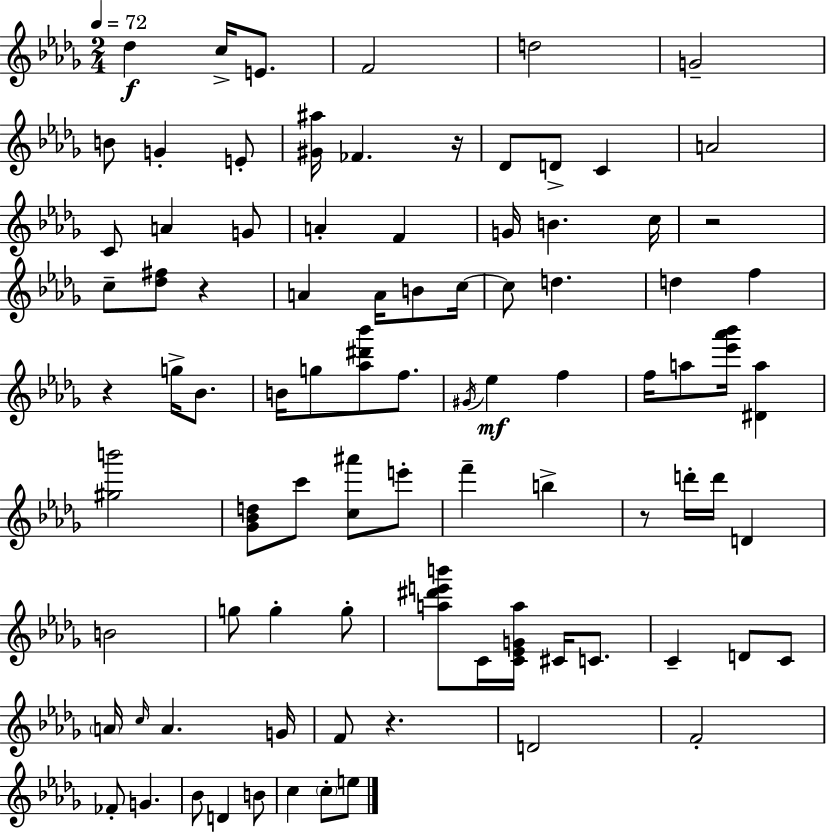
Db5/q C5/s E4/e. F4/h D5/h G4/h B4/e G4/q E4/e [G#4,A#5]/s Fb4/q. R/s Db4/e D4/e C4/q A4/h C4/e A4/q G4/e A4/q F4/q G4/s B4/q. C5/s R/h C5/e [Db5,F#5]/e R/q A4/q A4/s B4/e C5/s C5/e D5/q. D5/q F5/q R/q G5/s Bb4/e. B4/s G5/e [Ab5,D#6,Bb6]/e F5/e. {G#4/s} Eb5/q F5/q F5/s A5/e [Eb6,Ab6,Bb6]/s [D#4,A5]/q [G#5,B6]/h [Gb4,Bb4,D5]/e C6/e [C5,A#6]/e E6/e F6/q B5/q R/e D6/s D6/s D4/q B4/h G5/e G5/q G5/e [A5,D#6,E6,B6]/e C4/s [C4,Eb4,G4,A5]/s C#4/s C4/e. C4/q D4/e C4/e A4/s {C5/s} A4/q. G4/s F4/e R/q. D4/h F4/h Fb4/e G4/q. Bb4/e D4/q B4/e C5/q C5/e E5/e